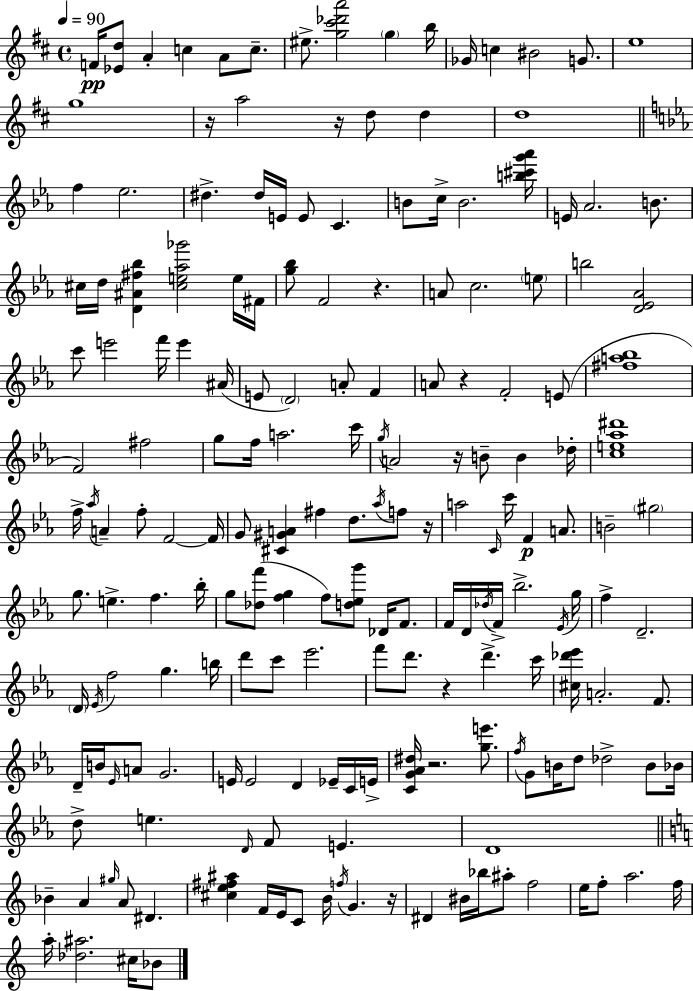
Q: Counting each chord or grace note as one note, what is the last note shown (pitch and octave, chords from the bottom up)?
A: Bb4